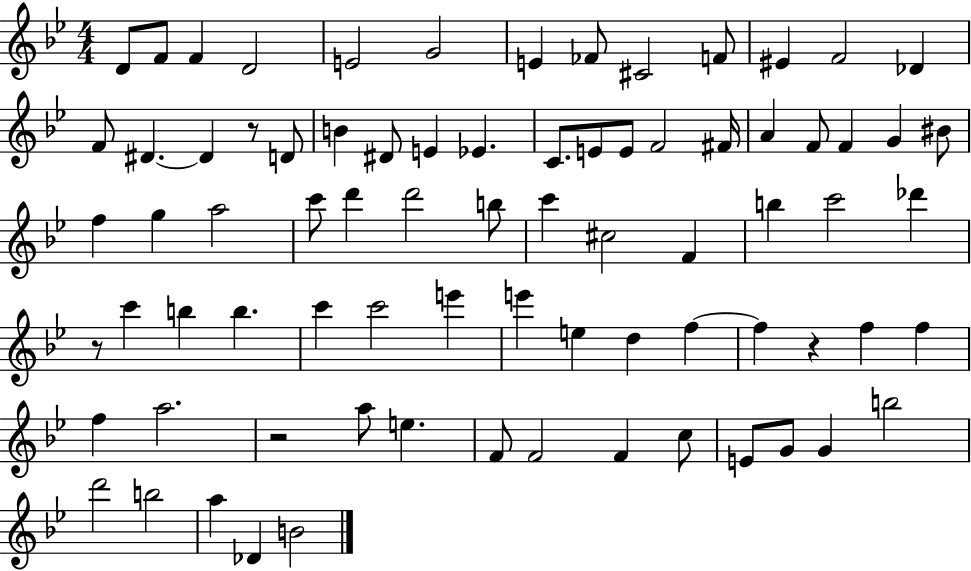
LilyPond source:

{
  \clef treble
  \numericTimeSignature
  \time 4/4
  \key bes \major
  d'8 f'8 f'4 d'2 | e'2 g'2 | e'4 fes'8 cis'2 f'8 | eis'4 f'2 des'4 | \break f'8 dis'4.~ dis'4 r8 d'8 | b'4 dis'8 e'4 ees'4. | c'8. e'8 e'8 f'2 fis'16 | a'4 f'8 f'4 g'4 bis'8 | \break f''4 g''4 a''2 | c'''8 d'''4 d'''2 b''8 | c'''4 cis''2 f'4 | b''4 c'''2 des'''4 | \break r8 c'''4 b''4 b''4. | c'''4 c'''2 e'''4 | e'''4 e''4 d''4 f''4~ | f''4 r4 f''4 f''4 | \break f''4 a''2. | r2 a''8 e''4. | f'8 f'2 f'4 c''8 | e'8 g'8 g'4 b''2 | \break d'''2 b''2 | a''4 des'4 b'2 | \bar "|."
}